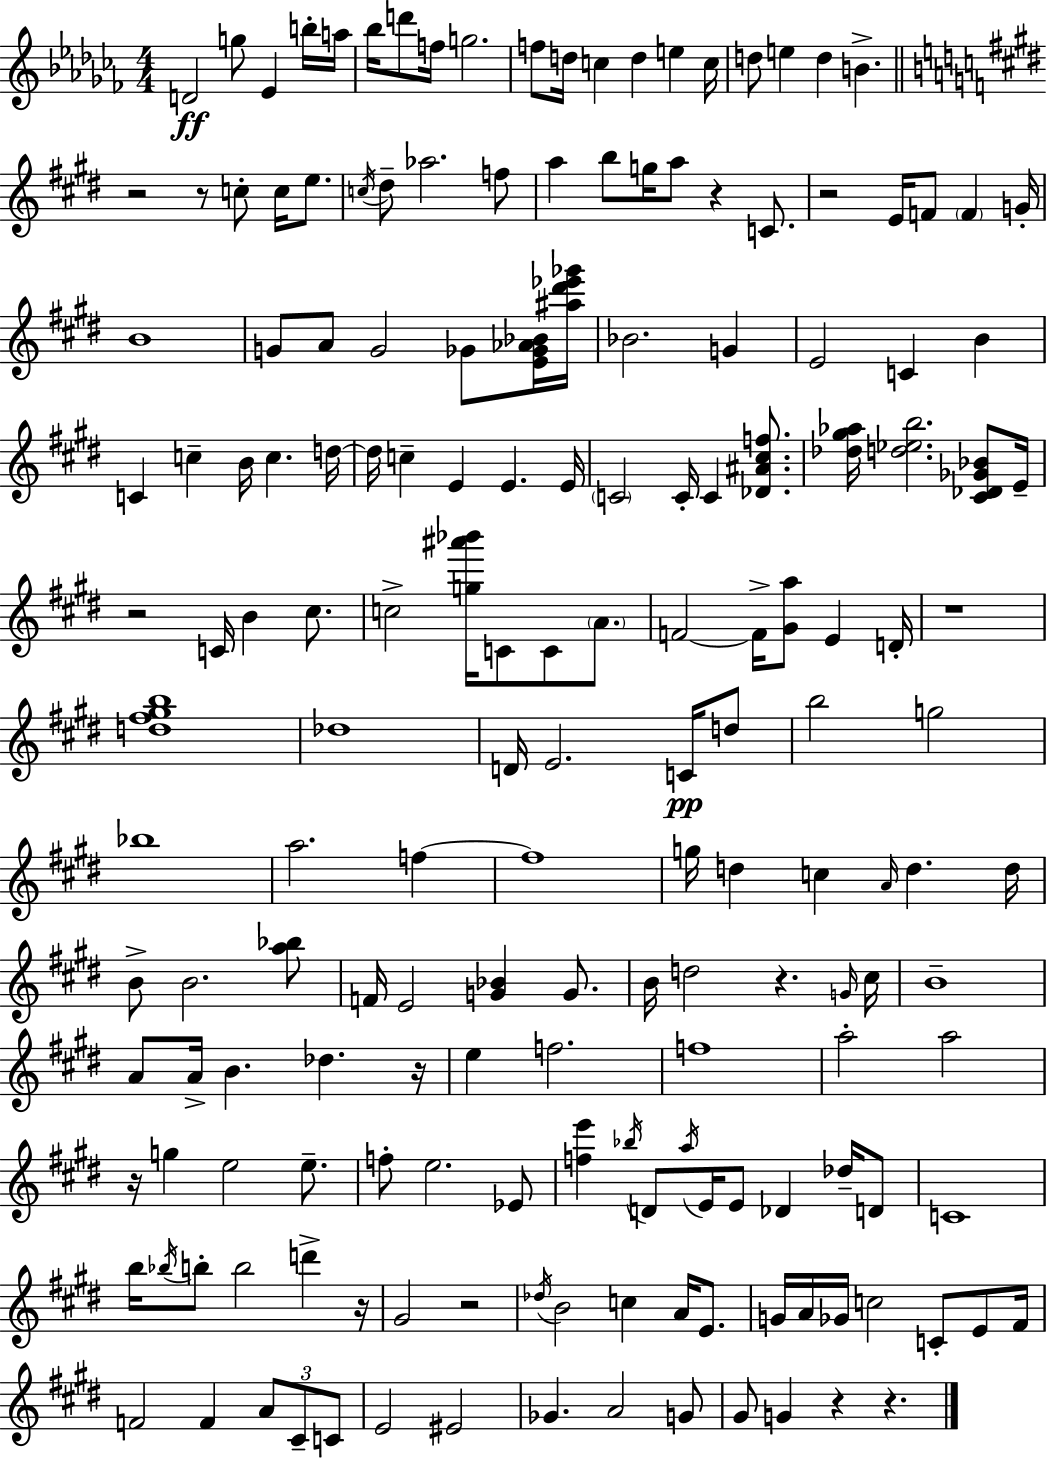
X:1
T:
M:4/4
L:1/8
K:Abm
!ff!=D4 =g E2 .=b/2 =a/2 | b/2 =d' =f/2 =g6 | =f =d/2 =c2 =d2 =e2 =c/2 | =d =e2 =d2 !accent!=B3 ||
K:E
z4 z .=c =c/2 e3/2 | {/=c/2} !tenuto!d _a6 =f | a2 b =g/2 a z2 =C3/2 | z4 E/2 =F =F2 .=G/2 |
B8 | =G A =G4 _G [E_G_A_B]/2 [^ad'_e'_g']/2 | _B6 =G2 | E4 =C2 B2 |
=C2 !tenuto!=c2 B/2 =c3 =d/2- | =d/2 !tenuto!=c2 E2 E3 E/2 | =C4 .=C/2 =C2 [_D^A^c=f]3/2 | [_dg_a]/2 [=d_eb]6 [C_D_G_B] !tenuto!=E/2 |
z4 =C/2 B2 ^c3/2 | !accent!=c4 [=g^a'_b']/2 =C =C =A3/2 | =F4- !accent!=F/2 [Ga] E2 .=D/2 | z8 |
[=dfgb]8 | _d8 | =D/2 E6 !pp!=C/2 =d | b4 =g4 |
_b8 | a6 =f2- | =f8 | =g/2 =d2 =c2 {A/2} =d3 =d/2 |
!accent!B B6 [a_b] | =F/2 E4 [=G_B]2 =G3/2 | B/2 =d4 z3 {=G/2} c/2 | !tenuto!B8 |
A !accent!A/2 B3 _d3 z/2 | e2 =f6 | =f8 | .a4 a4 |
z/2 =g2 e4 !tenuto!e3/2 | .=f e6 _E | [=fe']2 {/_b/2} =D {/a/2} E/2 E _D2 !tenuto!_d/2 =D | =C8 |
b/2 {/_b/2} .=b =b4 !accent!=d'2 z/2 | G4 z4 | {/_d/2} B4 =c2 A/2 E3/2 | =G/2 A/2 _G/2 =c4 .=C E F/2 |
=F4 =F2 (3A !tenuto!C =C | E4 ^E4 | _G3 A4 =G | G =G2 z2 z3 |]